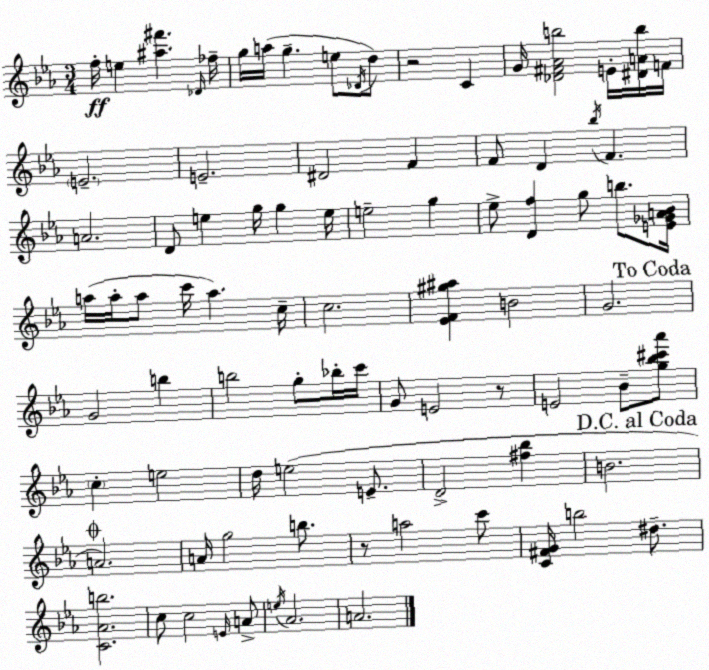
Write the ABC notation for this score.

X:1
T:
M:3/4
L:1/8
K:Eb
!ff!.f/2 =e2 [^a^f']3 {_D/2} !tenuto!_f/2 | g/2 (=a/2 !tenuto!g3 =e {/_D/2} =d) | z4 C2 | G/2 [_D^FA=b]4 .=E/2 [^D=A=b]/2 =F/2 |
!tenuto!=E6 | !tenuto!=E6 | ^D4 F2 | F D2 {/b/2} F3 |
=A6 | D =e2 g/2 g2 =e/2 | !tenuto!=e4 g2 | !accent!e [Df]2 g =b3/2 [=E_G=A_B]/2 |
(=a/2 .=a/2 =a c'/2 =a3) !tenuto!c/2 | c6 | [EF^g^a]2 =B4 | G6 "^To Coda"|
G4 =b2 | =b4 .g ._b/2 c'/2 | G =E4 z | =E4 !tenuto!B [gb^c'a'] |
.c2 =e4 | d/2 (=e4 !tenuto!=E3/2 | !accent!D4 [^fb]2 | =B6 "^D.C. al Coda"|
!coda!=A6) | =A/2 g4 =b3/2 | z =a4 c' | [C^FG]/2 =b4 !tenuto!^d3/2 |
[CA=b]6 | c c4 {=E/2} !accent!=A | {/=e/2} A6 | =A6 |]